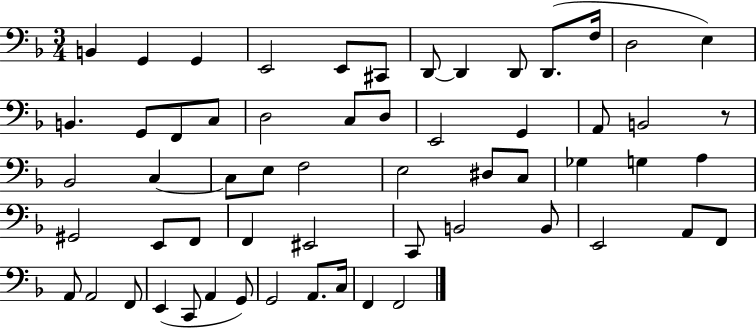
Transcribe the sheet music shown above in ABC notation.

X:1
T:
M:3/4
L:1/8
K:F clef=bass
=B,,2 G,,2 G,,2 | E,,4 E,, ^C,, | D,,- D,,2 D,, (D,,3/2 F,/2 | D,4 E,2) |
=B,,3 G,, F,, C, | D,4 C, D, | E,,4 G,,2 | A,, =B,,4 z |
B,,4 C,2- | C, E, F,4 | E,4 ^D, C, | _G,2 =G,2 A,2 |
^G,,4 E,, F,, | F,,2 ^E,,4 | C,, =B,,4 =B,, | E,,4 A,, F,, |
A,, A,,4 F,, | (E,,2 C,, A,,2 G,,) | G,,4 A,,3/2 C,/2 | F,,2 F,,4 |]